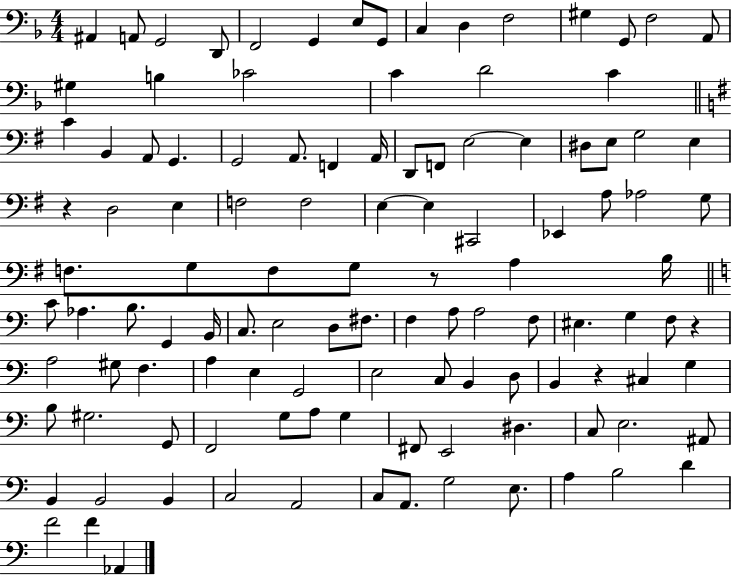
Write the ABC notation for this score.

X:1
T:
M:4/4
L:1/8
K:F clef=bass
^A,,2 =A,, G,,4 D,, | F,,4 G,,2 E, G,, | C,2 D,2 F,4 | ^G,2 =G,, F,4 A,, |
^G,2 =B,2 _C4 | C2 D4 C2 ||
K:Em clef=bass
C2 B,,2 A,, G,,3 | G,,4 A,,3/2 =F,,2 A,,/2 | D,, =F,, E,4- E,2 | ^D, E, G,4 E,2 |
z2 D,4 E,2 | =F,4 =F,4 | E,2- E,2 ^C,,4 | _E,,2 A, _A,4 G, |
=F,3/2 G, =F, G, z A,2 B,/2 ||
K:C clef=bass
C _A,3 B,3/2 G,,2 B,,/2 | C,3/2 E,4 D, ^F,3/2 | F,2 A, A,4 F, | ^E,3 G,2 F, z2 |
A,4 ^G, F,3 | A,2 E,2 G,,4 | E,4 C, B,,2 D, | B,,2 z2 ^C,2 G,2 |
B, ^G,6 =G,, | F,,4 G, A, G,2 | ^F,, E,,4 ^D,3 | C, E,6 ^A,, |
B,,2 B,,4 B,,2 | C,4 A,,4 | C, A,,3/2 G,4 E,3/2 | A,2 B,4 D2 |
F4 F2 _A,,2 |]